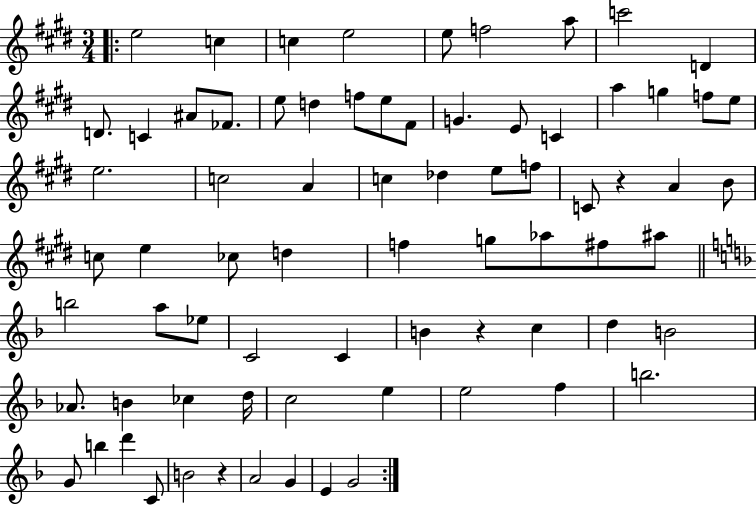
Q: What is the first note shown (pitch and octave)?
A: E5